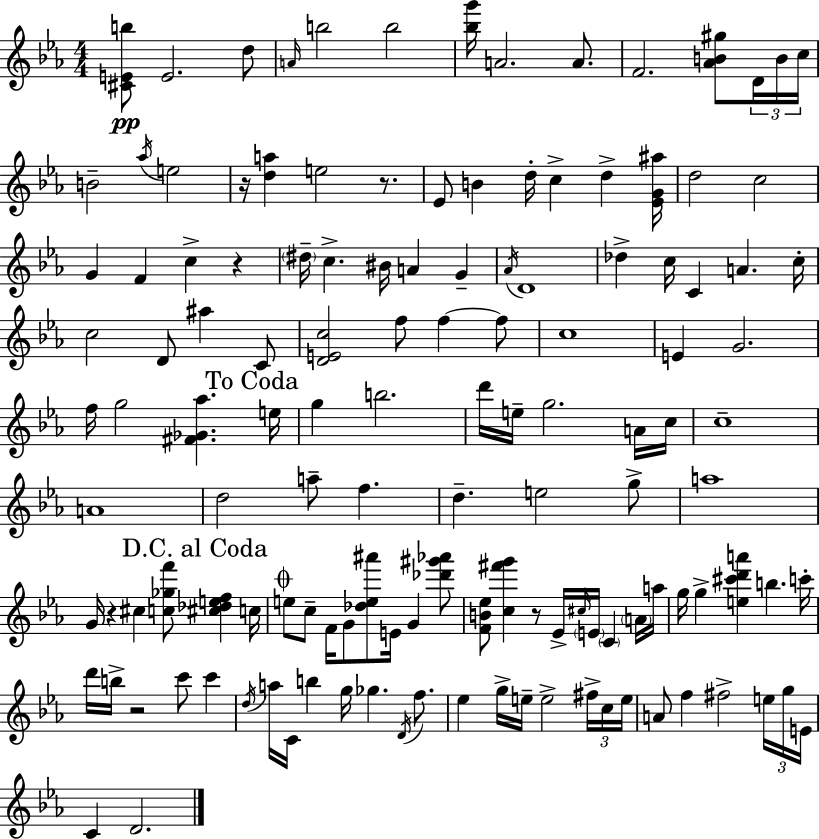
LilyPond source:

{
  \clef treble
  \numericTimeSignature
  \time 4/4
  \key ees \major
  <cis' e' b''>8\pp e'2. d''8 | \grace { a'16 } b''2 b''2 | <bes'' g'''>16 a'2. a'8. | f'2. <aes' b' gis''>8 \tuplet 3/2 { d'16 b'16 c''16 } | \break b'2-- \acciaccatura { aes''16 } e''2 | r16 <d'' a''>4 e''2 r8. | ees'8 b'4 d''16-. c''4-> d''4-> <ees' g' ais''>16 | d''2 c''2 | \break g'4 f'4 c''4-> r4 | \parenthesize dis''16-- c''4.-> bis'16 a'4 g'4-- | \acciaccatura { aes'16 } d'1 | des''4-> c''16 c'4 a'4. c''16-. | \break c''2 d'8 ais''4 c'8 | <d' e' c''>2 f''8 f''4~ f''8 | c''1 | e'4 g'2. | \break f''16 g''2 <fis' ges' aes''>4. e''16 | \once \override Score.RehearsalMark.break-visibility = #begin-of-line-invisible \once \override Score.RehearsalMark.self-alignment-X = #RIGHT \mark "To Coda" g''4 b''2. | d'''16 e''16-- g''2. a'16 c''16 | c''1-- | \break a'1 | d''2 a''8-- f''4. | d''4.-- e''2 g''8-> | a''1 | \break g'16 r4 cis''4 <c'' ges'' f'''>8 <cis'' des'' e'' f''>4 c''16 | \once \override Score.RehearsalMark.break-visibility = #begin-of-line-invisible \once \override Score.RehearsalMark.self-alignment-X = #RIGHT \mark "D.C. al Coda" <>^\markup { \musicglyph "scripts.coda" } e''8 c''8-- f'16 g'8 <des'' e'' ais'''>8 e'16 g'4 <des''' gis''' aes'''>8 | <f' b' ees''>8 <c'' fis''' g'''>4 r8 ees'16-> \grace { cis''16 } \parenthesize e'16 \parenthesize c'4 \parenthesize a'16 a''16 | g''16 g''4-> <e'' cis''' d''' a'''>4 b''4. c'''16-. | \break d'''16 b''16-> r2 c'''8 c'''4 | \acciaccatura { d''16 } a''16 c'16 b''4 g''16 ges''4. \acciaccatura { d'16 } f''8. | ees''4 g''16-> e''16-- e''2-> \tuplet 3/2 { fis''16-> c''16 e''16 } | a'8 f''4 fis''2-> \tuplet 3/2 { e''16 g''16 e'16 } | \break c'4 d'2. | \bar "|."
}